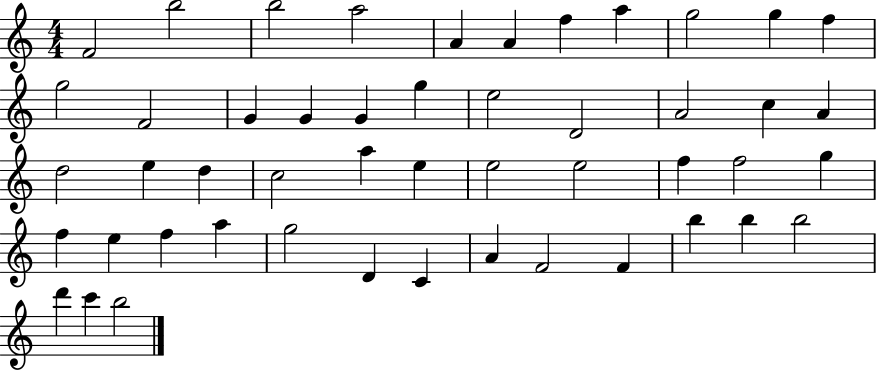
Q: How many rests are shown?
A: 0